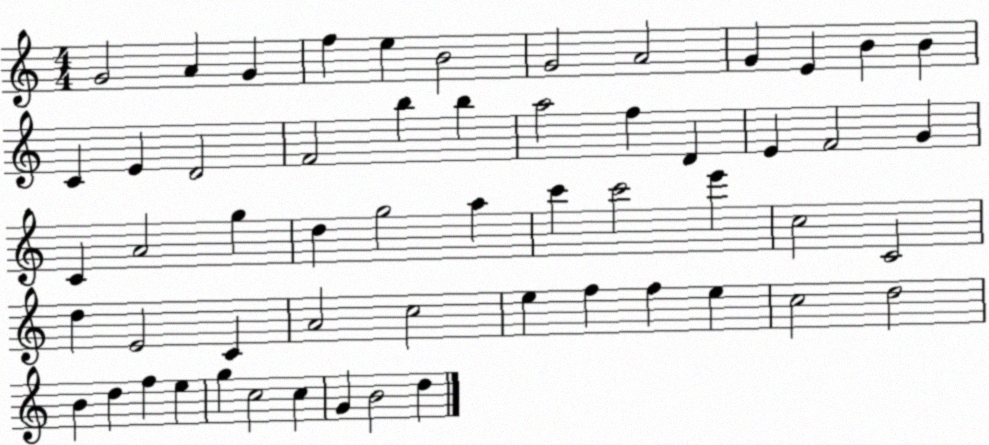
X:1
T:
M:4/4
L:1/8
K:C
G4 A2 G2 | f2 e2 B4 | G4 A4 | G2 E2 B2 B2 |
C2 E2 D4 | F4 b2 b2 | a4 f2 D2 | E2 F4 G2 |
C2 A4 g2 | d2 g4 a2 | c'2 c'4 e'2 | c4 C4 |
d2 E4 C2 | A4 c4 | e2 f2 f2 e2 | c4 d4 |
B2 d2 f2 e2 | g2 c4 c2 | G2 B4 d2 |]